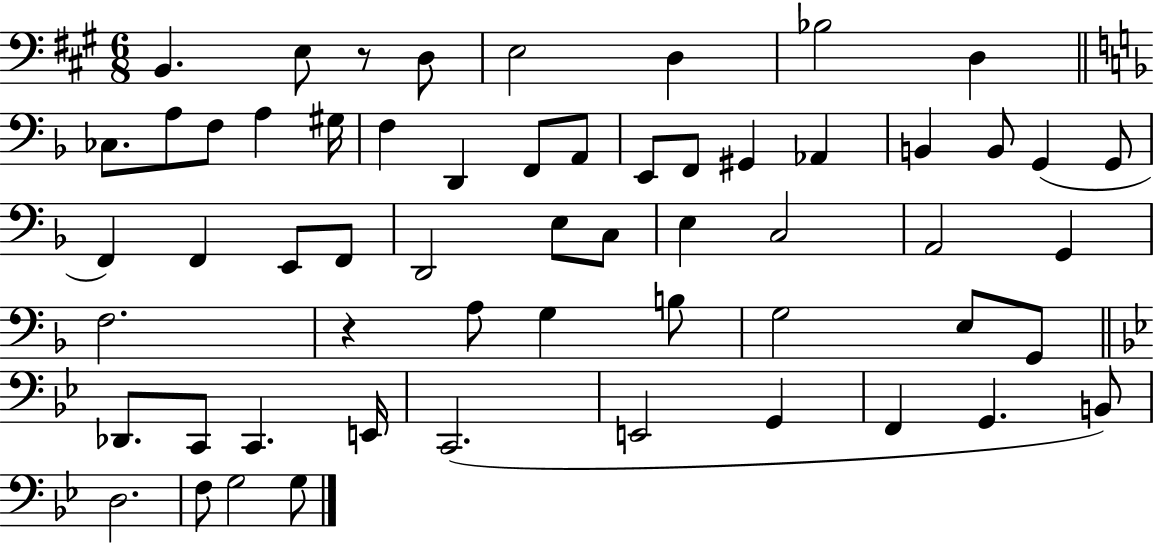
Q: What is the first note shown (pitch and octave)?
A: B2